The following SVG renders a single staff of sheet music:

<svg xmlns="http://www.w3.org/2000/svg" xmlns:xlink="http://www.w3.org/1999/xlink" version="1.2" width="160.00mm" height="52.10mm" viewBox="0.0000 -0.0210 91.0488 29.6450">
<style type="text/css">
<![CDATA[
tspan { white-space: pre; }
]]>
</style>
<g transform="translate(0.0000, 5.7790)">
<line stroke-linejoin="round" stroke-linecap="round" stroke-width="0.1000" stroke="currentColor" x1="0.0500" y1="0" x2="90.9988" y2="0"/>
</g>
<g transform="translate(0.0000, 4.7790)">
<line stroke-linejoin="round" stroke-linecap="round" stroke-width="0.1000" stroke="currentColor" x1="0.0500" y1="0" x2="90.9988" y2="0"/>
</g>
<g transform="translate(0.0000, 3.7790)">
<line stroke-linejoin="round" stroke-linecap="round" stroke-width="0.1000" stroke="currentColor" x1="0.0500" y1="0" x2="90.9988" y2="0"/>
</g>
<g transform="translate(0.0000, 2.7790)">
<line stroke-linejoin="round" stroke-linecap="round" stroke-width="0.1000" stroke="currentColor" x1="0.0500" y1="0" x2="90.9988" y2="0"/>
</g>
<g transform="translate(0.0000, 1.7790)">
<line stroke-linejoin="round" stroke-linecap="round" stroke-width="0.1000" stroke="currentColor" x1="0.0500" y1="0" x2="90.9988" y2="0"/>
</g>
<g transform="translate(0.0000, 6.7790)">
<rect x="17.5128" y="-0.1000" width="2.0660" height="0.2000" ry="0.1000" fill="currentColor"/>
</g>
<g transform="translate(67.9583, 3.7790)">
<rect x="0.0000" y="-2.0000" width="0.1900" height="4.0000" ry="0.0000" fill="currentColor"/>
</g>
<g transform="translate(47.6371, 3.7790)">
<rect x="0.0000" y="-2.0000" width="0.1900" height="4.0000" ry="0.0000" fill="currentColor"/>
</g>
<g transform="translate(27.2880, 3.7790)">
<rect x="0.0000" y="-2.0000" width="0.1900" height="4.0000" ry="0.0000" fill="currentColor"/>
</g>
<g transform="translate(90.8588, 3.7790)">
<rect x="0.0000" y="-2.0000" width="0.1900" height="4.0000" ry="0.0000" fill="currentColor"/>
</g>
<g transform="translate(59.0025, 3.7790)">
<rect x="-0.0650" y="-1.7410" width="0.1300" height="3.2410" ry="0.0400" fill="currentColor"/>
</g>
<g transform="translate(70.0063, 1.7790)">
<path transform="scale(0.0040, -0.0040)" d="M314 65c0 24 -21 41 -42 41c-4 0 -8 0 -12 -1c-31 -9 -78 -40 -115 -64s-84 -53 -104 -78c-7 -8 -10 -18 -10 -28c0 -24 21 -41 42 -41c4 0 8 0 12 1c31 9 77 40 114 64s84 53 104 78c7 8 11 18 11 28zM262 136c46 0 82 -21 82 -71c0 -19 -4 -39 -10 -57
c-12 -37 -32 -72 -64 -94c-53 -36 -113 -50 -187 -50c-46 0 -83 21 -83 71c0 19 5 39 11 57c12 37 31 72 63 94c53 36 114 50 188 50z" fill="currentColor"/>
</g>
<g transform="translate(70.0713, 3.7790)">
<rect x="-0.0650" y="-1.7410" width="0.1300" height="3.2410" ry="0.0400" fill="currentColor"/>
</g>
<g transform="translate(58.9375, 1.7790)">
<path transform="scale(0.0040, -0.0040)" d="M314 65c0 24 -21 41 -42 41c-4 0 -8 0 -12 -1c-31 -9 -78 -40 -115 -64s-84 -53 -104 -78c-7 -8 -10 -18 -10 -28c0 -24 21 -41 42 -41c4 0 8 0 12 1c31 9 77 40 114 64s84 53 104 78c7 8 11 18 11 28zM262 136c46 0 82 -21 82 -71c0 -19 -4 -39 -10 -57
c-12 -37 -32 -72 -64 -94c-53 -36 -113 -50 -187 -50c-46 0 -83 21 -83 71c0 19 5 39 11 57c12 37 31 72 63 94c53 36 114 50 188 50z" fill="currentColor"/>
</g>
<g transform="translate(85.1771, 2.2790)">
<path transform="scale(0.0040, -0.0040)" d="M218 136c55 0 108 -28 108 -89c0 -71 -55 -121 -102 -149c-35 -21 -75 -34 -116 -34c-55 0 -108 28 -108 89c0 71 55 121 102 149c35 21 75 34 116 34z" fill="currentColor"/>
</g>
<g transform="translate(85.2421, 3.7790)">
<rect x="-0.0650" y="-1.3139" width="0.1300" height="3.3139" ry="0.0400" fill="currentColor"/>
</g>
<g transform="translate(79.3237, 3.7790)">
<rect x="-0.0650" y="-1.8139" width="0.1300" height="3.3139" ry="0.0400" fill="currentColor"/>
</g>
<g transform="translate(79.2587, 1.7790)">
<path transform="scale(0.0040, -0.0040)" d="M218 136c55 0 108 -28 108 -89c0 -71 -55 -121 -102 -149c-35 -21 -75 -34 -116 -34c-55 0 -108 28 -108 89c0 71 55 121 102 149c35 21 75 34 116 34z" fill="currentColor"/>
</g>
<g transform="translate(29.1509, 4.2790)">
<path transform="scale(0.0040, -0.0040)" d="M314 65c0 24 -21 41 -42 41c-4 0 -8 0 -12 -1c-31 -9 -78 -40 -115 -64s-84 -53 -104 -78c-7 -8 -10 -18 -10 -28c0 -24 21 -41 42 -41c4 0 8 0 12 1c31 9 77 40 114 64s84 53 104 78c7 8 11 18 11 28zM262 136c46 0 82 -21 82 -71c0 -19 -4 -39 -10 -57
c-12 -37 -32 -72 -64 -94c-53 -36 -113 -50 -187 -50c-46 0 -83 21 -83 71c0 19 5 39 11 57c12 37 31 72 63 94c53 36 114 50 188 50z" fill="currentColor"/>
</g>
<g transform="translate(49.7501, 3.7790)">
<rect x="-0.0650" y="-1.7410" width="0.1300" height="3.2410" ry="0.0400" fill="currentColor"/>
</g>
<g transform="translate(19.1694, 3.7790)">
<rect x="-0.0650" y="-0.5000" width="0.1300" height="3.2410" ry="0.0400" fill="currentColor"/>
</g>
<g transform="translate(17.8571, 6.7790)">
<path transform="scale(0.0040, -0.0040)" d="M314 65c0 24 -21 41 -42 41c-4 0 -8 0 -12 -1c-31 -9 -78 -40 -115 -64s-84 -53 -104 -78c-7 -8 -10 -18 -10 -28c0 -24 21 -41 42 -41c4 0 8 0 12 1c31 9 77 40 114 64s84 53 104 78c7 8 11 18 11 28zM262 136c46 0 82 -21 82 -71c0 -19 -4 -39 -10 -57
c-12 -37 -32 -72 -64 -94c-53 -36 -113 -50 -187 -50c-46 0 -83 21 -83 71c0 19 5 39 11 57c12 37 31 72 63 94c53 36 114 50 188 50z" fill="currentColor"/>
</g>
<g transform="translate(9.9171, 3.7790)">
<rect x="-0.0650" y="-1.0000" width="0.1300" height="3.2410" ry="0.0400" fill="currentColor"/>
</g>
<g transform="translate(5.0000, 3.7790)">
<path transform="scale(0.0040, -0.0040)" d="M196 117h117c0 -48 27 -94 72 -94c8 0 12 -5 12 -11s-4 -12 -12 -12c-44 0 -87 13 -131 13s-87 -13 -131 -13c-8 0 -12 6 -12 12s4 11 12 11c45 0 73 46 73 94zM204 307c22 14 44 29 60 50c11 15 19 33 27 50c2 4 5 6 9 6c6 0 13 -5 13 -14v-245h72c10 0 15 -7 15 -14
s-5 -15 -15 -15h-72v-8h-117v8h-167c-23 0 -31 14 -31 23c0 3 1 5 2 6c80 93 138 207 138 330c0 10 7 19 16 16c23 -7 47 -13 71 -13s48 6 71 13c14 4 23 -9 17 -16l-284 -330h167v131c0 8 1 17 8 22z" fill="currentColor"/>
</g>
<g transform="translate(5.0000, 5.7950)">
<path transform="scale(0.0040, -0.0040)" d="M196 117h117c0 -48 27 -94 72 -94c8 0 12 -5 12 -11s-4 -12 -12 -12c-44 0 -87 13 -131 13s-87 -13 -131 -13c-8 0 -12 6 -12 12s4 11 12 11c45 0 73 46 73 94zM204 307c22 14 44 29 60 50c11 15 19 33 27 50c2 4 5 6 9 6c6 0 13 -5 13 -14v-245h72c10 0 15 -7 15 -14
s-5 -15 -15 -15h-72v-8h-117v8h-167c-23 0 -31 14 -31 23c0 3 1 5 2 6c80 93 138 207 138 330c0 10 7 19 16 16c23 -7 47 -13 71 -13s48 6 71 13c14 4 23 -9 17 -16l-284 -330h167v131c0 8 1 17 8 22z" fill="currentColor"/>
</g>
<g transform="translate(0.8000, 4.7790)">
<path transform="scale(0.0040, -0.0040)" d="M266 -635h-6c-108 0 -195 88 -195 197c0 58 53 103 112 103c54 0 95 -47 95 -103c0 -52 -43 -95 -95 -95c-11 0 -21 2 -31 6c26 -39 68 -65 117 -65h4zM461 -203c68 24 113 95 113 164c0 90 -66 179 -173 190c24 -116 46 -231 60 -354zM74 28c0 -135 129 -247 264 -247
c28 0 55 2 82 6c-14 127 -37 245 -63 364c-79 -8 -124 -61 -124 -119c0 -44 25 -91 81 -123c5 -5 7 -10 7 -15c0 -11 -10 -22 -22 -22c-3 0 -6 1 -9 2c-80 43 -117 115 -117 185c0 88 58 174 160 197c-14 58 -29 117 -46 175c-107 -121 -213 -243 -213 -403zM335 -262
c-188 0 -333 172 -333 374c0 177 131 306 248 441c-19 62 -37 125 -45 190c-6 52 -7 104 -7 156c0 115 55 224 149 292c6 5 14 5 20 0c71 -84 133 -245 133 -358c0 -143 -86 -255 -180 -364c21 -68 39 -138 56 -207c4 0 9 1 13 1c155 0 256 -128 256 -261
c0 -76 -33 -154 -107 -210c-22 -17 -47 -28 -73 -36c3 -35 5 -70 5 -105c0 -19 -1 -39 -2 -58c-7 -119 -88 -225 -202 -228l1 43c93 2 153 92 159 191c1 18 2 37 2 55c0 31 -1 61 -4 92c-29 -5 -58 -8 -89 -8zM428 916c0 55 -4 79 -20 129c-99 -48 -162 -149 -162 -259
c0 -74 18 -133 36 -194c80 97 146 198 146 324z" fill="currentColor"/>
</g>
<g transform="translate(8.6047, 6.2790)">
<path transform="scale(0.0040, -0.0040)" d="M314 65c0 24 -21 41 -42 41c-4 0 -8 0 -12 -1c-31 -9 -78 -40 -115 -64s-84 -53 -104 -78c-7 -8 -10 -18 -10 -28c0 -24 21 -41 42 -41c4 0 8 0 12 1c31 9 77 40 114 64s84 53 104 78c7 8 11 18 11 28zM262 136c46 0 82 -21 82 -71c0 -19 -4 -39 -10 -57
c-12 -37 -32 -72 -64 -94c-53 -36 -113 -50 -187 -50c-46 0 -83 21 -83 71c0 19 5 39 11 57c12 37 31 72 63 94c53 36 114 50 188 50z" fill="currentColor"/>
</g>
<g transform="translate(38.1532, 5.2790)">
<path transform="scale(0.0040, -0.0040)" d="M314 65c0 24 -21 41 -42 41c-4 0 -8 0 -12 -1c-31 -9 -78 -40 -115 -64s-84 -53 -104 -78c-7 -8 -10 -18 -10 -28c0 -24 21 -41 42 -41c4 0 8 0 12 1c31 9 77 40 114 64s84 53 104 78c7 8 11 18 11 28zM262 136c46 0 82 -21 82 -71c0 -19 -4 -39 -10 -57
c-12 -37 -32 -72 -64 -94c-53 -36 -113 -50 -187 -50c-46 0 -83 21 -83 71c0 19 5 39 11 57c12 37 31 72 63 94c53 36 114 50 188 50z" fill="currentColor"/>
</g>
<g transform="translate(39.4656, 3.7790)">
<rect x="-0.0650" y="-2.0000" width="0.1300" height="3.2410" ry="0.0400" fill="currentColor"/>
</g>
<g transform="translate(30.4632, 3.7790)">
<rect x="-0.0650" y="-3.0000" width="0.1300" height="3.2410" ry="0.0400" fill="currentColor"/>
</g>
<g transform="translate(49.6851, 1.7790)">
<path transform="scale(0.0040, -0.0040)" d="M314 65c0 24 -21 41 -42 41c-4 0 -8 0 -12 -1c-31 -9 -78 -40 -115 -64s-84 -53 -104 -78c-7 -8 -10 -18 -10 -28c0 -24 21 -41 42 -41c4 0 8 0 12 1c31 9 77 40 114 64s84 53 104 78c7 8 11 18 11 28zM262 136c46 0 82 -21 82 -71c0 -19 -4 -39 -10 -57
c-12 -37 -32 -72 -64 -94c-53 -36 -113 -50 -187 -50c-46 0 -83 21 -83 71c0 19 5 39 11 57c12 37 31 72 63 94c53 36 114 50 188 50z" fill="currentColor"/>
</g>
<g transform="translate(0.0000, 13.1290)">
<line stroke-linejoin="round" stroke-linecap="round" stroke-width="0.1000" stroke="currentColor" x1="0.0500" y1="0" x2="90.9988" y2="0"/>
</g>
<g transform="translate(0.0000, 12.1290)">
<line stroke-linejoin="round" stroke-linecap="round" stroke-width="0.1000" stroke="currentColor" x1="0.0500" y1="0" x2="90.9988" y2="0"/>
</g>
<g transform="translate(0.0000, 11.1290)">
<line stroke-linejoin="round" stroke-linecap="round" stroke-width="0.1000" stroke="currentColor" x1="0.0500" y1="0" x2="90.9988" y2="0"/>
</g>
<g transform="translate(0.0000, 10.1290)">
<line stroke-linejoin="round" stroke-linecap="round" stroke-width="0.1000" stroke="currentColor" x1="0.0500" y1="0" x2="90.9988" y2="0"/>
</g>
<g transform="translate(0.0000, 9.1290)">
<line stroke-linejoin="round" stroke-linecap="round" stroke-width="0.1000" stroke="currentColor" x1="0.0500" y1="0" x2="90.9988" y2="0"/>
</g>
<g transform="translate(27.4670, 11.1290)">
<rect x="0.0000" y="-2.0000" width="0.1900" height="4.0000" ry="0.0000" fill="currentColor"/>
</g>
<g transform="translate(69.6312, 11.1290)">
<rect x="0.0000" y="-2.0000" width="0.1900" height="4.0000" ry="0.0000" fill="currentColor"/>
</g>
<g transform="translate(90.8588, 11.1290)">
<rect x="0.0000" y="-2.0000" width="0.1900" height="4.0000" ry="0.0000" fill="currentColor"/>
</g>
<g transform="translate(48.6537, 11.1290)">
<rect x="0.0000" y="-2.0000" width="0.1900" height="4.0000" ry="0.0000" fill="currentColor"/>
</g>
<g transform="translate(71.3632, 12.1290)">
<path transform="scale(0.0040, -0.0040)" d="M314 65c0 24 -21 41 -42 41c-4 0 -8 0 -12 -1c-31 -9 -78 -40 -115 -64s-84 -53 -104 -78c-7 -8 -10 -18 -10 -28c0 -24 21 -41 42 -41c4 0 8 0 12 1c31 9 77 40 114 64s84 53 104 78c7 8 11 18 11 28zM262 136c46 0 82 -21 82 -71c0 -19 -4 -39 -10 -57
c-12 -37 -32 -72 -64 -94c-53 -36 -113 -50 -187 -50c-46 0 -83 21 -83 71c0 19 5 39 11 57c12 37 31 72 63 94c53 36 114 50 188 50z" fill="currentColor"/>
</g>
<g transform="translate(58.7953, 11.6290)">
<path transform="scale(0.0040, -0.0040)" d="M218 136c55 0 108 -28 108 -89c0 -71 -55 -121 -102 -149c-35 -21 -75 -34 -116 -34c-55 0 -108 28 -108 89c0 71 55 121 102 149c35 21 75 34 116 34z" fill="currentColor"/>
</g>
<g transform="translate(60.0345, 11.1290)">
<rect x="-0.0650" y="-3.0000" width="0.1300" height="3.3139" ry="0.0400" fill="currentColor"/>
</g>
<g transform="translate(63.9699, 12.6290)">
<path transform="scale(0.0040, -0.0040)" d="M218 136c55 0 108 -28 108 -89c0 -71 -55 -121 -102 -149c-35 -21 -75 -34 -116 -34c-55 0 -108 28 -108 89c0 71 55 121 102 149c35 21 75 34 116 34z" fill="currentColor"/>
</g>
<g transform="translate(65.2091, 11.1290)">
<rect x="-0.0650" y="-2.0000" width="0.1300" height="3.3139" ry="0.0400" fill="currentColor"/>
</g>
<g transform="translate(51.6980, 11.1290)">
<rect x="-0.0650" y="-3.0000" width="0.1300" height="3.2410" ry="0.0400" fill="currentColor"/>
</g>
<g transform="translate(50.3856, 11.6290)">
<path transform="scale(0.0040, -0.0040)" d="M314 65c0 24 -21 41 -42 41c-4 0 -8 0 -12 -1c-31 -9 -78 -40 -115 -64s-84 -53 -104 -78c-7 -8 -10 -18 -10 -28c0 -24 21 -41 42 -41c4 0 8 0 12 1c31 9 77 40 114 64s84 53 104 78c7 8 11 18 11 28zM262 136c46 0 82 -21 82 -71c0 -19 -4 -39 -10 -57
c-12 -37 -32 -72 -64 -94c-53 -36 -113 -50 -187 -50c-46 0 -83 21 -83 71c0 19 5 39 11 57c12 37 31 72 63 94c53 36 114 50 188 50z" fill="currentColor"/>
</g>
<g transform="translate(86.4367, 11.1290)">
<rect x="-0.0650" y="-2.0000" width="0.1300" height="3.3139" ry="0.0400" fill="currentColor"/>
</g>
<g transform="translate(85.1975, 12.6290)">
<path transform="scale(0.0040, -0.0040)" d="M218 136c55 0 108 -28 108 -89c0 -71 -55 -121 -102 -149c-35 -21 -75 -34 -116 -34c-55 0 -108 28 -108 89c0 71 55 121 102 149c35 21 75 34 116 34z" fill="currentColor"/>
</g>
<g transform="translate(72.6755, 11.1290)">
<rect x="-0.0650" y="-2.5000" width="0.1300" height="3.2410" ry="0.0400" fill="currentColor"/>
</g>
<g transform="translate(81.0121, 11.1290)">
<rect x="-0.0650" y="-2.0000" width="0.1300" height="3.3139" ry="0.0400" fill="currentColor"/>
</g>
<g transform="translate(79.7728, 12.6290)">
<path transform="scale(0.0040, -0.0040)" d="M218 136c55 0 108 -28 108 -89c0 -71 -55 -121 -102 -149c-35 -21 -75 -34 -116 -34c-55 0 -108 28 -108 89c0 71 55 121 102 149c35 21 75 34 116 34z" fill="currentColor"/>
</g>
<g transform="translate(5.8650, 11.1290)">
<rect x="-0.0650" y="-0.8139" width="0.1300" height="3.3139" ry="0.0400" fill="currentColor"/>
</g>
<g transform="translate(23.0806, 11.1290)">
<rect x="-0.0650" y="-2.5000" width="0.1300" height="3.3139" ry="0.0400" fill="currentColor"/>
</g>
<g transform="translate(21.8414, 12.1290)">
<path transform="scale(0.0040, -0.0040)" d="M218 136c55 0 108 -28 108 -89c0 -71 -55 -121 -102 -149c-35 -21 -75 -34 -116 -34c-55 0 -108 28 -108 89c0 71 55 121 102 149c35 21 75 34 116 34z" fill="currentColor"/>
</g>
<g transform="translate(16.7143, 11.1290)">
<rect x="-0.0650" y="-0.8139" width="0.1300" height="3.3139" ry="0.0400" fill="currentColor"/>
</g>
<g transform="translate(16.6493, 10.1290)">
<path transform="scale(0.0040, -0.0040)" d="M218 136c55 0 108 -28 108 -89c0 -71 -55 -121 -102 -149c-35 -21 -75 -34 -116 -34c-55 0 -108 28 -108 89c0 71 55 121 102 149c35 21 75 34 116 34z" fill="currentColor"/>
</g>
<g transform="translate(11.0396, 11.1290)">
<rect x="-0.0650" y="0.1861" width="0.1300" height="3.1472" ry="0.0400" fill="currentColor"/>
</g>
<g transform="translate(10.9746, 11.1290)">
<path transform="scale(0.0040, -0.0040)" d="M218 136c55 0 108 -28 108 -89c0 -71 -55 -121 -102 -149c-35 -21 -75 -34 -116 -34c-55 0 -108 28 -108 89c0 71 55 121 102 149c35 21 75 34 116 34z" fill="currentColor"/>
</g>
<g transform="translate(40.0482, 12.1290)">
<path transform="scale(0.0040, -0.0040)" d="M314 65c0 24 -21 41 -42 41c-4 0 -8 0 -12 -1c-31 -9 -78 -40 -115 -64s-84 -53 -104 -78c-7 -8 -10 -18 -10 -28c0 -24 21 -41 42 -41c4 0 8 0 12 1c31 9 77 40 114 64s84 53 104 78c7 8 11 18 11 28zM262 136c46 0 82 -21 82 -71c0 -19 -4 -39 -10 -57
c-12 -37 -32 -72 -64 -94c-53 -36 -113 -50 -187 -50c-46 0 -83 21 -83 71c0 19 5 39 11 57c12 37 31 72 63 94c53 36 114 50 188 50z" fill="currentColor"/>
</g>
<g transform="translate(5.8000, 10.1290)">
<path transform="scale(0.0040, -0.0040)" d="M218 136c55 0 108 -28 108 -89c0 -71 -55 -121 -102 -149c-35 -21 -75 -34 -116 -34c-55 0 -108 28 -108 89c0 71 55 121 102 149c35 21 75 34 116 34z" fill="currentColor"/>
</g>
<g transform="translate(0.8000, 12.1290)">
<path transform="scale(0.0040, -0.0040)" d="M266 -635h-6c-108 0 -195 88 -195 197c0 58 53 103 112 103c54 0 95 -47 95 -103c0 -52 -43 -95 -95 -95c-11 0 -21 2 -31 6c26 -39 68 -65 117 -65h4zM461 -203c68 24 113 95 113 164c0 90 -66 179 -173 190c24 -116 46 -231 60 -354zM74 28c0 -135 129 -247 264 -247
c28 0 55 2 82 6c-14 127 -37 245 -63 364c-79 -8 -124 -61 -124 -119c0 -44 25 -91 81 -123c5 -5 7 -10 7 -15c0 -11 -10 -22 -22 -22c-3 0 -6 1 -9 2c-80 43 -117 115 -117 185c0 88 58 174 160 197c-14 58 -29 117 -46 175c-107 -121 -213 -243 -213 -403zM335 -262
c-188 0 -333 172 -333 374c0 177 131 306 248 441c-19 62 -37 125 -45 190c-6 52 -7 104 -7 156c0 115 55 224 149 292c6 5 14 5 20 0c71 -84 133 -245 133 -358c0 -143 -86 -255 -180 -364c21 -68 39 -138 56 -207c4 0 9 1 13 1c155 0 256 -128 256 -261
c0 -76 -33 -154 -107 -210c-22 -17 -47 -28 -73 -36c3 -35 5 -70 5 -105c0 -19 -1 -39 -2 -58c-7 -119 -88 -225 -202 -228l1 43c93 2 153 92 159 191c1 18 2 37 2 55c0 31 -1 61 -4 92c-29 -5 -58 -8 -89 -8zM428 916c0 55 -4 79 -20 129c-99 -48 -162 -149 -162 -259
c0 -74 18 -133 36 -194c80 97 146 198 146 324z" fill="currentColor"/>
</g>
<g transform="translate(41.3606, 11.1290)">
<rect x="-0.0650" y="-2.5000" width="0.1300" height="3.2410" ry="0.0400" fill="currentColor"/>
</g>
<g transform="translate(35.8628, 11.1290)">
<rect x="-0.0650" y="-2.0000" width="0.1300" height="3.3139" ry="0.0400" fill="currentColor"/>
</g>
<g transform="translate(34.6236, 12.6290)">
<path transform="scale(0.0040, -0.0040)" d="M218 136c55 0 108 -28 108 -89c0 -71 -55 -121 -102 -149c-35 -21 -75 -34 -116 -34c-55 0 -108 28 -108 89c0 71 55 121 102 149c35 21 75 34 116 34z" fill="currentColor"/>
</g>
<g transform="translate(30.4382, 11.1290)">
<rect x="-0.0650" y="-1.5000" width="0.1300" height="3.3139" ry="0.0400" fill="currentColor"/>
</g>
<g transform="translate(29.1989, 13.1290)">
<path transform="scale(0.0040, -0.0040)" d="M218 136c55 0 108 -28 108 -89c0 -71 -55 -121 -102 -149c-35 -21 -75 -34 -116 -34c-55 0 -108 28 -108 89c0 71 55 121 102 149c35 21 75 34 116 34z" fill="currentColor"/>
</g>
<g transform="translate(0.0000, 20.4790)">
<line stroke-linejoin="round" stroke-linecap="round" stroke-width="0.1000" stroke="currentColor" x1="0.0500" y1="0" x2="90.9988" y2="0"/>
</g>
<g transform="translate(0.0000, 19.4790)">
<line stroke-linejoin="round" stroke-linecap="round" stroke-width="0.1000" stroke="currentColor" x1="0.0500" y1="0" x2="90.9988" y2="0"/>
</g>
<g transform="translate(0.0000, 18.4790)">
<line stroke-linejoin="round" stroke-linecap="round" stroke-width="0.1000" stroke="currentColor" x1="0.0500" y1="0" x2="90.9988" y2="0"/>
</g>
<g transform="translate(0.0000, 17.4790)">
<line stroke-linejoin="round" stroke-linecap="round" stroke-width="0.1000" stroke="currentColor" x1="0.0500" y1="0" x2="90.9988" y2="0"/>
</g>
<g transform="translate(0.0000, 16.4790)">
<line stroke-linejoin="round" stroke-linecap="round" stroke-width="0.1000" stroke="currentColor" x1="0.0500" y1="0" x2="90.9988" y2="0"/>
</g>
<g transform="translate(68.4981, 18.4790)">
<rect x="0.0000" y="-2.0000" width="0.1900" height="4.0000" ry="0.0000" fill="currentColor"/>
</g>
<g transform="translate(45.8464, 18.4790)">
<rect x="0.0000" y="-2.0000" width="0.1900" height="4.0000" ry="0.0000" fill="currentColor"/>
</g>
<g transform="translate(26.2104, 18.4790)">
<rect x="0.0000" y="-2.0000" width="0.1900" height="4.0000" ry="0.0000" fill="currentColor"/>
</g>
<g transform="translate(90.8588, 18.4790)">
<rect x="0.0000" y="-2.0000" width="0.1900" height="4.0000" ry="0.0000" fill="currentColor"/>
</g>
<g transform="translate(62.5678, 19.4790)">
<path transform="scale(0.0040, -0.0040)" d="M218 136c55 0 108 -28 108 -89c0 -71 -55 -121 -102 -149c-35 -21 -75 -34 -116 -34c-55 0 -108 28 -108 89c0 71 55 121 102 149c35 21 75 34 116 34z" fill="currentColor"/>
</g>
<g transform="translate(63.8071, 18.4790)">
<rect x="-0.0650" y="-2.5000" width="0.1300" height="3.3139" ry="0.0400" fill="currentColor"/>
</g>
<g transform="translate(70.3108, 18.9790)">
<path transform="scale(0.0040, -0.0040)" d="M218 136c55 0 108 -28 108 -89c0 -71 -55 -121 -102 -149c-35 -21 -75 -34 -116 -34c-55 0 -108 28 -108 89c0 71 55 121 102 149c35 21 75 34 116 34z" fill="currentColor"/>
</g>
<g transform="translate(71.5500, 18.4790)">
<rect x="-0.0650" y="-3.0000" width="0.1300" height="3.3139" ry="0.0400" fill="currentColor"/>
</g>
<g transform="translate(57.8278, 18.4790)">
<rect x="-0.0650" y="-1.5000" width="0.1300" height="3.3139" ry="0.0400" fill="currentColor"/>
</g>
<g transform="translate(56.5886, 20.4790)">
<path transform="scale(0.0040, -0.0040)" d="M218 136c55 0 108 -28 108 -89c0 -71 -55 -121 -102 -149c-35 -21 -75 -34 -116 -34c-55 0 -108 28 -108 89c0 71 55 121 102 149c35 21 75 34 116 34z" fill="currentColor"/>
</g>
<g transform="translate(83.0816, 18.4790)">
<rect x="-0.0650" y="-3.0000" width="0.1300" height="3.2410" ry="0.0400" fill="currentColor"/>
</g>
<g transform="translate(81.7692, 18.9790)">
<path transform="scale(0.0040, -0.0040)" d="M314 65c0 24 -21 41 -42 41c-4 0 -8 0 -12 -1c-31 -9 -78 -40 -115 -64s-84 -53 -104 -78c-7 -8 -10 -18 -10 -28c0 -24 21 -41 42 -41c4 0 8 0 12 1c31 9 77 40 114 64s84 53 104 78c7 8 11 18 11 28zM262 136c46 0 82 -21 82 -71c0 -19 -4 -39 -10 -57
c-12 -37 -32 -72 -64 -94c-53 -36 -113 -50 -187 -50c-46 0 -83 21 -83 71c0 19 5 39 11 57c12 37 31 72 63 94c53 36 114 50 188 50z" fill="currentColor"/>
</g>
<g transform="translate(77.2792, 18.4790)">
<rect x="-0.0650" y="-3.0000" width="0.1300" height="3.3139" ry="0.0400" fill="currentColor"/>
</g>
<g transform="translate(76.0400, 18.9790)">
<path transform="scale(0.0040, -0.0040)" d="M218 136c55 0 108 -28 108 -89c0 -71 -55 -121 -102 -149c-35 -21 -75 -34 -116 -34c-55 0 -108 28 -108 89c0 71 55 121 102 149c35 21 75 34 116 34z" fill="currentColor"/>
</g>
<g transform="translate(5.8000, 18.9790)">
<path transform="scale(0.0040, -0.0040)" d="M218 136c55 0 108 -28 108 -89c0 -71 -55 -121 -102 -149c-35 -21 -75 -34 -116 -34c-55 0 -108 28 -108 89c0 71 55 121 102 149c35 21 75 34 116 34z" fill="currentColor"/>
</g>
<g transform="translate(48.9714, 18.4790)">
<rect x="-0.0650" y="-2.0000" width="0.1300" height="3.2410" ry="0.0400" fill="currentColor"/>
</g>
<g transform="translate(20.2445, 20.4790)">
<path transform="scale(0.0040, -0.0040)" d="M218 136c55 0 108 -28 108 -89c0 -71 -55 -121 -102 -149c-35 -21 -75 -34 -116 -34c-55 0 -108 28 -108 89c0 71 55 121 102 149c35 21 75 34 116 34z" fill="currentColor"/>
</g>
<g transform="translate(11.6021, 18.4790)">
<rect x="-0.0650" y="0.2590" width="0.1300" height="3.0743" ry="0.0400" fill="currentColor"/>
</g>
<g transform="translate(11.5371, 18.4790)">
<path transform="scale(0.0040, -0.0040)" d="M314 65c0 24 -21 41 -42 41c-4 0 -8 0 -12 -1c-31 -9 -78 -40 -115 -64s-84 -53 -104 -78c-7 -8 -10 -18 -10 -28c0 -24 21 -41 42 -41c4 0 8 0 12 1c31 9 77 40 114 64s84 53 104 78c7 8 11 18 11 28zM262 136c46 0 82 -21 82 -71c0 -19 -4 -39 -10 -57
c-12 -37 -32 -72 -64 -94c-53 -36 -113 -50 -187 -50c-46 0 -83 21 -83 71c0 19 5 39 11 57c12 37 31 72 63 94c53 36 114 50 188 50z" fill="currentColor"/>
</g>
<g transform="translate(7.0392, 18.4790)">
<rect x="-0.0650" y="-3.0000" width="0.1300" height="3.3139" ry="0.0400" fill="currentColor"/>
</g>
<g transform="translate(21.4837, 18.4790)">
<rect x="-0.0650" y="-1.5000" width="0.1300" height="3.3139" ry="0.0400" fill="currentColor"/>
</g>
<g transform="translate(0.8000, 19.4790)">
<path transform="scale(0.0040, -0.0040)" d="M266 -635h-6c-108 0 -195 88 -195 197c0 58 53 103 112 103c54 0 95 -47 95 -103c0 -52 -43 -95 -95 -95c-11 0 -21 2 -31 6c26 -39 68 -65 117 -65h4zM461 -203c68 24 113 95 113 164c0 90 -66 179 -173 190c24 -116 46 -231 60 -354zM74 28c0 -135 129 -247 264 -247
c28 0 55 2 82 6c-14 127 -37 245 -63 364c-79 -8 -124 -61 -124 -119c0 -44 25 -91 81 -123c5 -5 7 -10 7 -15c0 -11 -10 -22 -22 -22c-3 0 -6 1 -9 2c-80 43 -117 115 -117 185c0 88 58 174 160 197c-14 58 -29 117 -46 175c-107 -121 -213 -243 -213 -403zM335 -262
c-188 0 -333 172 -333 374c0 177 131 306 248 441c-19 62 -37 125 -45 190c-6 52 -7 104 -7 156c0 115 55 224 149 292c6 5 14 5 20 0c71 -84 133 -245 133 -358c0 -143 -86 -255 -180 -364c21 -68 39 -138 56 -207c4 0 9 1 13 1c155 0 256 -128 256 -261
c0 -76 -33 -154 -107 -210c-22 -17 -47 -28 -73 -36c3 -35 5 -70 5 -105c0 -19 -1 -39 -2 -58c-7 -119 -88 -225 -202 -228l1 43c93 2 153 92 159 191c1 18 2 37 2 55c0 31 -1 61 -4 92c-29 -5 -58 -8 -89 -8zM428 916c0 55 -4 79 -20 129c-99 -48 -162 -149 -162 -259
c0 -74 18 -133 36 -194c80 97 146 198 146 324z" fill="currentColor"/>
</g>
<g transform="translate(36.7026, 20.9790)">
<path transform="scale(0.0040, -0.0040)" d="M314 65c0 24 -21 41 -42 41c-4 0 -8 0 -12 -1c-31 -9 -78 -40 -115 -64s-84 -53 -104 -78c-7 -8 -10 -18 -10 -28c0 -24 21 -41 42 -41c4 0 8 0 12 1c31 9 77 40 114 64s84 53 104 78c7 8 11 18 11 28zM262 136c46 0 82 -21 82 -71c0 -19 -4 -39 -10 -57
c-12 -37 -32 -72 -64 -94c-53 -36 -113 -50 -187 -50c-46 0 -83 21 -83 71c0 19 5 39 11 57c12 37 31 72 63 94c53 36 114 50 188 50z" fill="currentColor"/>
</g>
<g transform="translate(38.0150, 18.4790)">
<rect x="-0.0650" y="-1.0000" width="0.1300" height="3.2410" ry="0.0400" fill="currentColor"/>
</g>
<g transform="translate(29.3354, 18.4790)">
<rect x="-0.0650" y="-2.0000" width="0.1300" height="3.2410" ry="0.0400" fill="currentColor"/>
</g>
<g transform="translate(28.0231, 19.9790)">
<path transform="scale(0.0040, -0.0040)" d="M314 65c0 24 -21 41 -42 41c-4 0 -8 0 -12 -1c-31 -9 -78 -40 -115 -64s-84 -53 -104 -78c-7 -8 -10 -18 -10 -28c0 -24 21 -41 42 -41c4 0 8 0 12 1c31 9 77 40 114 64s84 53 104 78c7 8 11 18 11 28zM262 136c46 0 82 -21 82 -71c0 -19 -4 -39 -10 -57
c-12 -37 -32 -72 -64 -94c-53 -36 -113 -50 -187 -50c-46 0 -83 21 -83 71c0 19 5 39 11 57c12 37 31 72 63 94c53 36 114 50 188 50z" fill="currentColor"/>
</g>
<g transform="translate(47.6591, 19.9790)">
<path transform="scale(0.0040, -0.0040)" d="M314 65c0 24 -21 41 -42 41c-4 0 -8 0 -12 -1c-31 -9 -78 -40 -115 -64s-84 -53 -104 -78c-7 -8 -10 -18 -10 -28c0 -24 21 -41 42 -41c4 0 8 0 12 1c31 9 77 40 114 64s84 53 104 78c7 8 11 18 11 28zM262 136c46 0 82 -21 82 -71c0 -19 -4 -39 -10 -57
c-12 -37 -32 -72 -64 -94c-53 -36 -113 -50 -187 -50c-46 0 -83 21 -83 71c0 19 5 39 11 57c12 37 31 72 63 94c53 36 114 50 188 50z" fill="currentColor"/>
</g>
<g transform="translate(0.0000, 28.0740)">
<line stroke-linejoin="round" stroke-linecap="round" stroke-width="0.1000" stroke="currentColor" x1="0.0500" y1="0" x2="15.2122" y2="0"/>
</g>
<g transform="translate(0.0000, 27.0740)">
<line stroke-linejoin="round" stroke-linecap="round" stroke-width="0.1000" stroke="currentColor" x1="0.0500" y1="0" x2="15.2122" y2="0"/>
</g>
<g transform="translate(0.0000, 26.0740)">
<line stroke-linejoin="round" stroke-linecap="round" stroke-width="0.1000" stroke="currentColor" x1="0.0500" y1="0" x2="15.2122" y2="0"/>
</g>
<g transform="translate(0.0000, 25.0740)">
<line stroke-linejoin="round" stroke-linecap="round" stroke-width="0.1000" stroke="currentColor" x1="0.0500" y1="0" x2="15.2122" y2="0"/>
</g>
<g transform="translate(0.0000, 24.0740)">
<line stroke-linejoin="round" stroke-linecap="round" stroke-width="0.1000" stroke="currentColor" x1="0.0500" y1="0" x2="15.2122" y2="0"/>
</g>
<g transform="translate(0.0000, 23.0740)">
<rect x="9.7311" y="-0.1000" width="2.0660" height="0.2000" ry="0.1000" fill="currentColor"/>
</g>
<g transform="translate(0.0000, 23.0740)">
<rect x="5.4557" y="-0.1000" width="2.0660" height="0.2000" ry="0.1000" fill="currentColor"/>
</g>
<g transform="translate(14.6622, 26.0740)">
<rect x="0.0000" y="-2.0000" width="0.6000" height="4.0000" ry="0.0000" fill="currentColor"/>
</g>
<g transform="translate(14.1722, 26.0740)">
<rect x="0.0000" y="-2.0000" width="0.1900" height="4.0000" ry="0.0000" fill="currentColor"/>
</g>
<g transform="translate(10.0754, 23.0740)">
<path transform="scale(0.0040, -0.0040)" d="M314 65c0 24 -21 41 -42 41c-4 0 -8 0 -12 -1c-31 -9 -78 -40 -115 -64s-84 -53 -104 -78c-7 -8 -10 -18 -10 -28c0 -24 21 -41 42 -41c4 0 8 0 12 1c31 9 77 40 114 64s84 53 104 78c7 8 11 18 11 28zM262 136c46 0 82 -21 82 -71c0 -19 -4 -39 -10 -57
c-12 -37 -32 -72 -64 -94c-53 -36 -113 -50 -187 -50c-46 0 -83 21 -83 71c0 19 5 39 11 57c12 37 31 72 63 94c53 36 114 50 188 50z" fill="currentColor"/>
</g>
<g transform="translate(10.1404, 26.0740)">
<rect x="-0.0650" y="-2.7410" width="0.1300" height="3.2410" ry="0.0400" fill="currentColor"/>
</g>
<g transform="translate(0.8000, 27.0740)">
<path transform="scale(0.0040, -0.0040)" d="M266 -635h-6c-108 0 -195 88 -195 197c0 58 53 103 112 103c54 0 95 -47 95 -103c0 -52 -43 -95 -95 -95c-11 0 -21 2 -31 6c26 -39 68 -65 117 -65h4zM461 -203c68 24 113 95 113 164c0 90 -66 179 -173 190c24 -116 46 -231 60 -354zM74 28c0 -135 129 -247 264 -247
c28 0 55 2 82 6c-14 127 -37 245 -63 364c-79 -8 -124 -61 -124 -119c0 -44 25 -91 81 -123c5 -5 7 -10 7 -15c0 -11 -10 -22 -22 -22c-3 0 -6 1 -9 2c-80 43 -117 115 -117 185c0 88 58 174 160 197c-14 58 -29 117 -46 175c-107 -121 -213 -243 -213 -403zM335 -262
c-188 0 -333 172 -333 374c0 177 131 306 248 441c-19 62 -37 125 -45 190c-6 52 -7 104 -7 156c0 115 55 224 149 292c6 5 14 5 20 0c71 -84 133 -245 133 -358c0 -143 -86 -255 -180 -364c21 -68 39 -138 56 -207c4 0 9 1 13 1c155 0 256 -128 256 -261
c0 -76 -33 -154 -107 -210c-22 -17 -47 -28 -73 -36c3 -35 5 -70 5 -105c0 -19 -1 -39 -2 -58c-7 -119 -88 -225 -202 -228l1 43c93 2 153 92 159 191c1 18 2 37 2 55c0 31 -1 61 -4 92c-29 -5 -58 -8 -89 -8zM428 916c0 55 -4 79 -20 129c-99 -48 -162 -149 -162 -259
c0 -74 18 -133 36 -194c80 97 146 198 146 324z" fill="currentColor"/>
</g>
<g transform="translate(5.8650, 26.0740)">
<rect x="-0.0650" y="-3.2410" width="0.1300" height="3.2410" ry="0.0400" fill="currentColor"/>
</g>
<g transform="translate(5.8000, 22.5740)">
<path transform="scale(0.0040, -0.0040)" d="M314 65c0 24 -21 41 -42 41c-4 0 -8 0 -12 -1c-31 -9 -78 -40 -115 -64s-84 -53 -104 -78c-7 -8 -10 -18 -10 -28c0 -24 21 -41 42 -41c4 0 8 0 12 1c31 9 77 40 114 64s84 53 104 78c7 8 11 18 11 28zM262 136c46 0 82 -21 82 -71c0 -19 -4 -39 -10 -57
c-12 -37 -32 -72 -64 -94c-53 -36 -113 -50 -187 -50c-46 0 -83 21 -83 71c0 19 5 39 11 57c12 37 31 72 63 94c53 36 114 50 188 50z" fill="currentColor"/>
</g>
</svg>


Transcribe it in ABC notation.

X:1
T:
M:4/4
L:1/8
K:C
D4 C4 | A4 F4 | f4 f4 | f4 f2 e2 |
d2 B2 d2 G2 | E2 F2 G4 | A4 A2 F2 | G4 F2 F2 |
A2 B4 E2 | F4 D4 | F4 E2 G2 | A2 A2 A4 |
b4 a4 |]